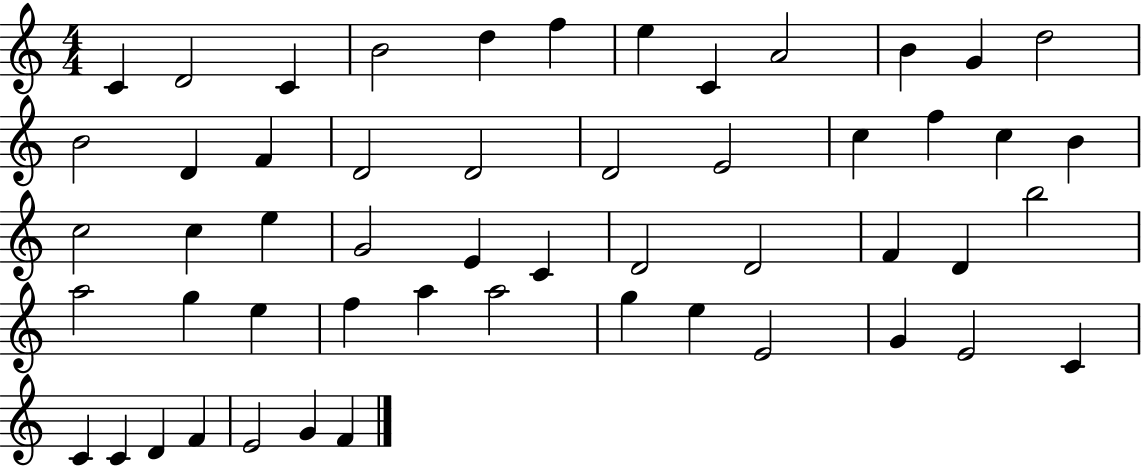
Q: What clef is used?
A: treble